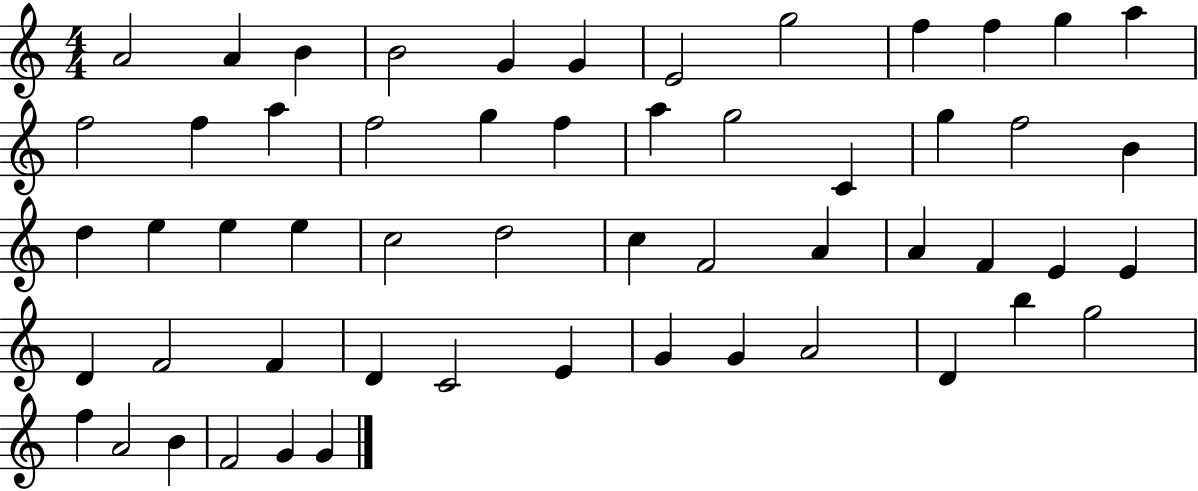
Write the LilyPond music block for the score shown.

{
  \clef treble
  \numericTimeSignature
  \time 4/4
  \key c \major
  a'2 a'4 b'4 | b'2 g'4 g'4 | e'2 g''2 | f''4 f''4 g''4 a''4 | \break f''2 f''4 a''4 | f''2 g''4 f''4 | a''4 g''2 c'4 | g''4 f''2 b'4 | \break d''4 e''4 e''4 e''4 | c''2 d''2 | c''4 f'2 a'4 | a'4 f'4 e'4 e'4 | \break d'4 f'2 f'4 | d'4 c'2 e'4 | g'4 g'4 a'2 | d'4 b''4 g''2 | \break f''4 a'2 b'4 | f'2 g'4 g'4 | \bar "|."
}